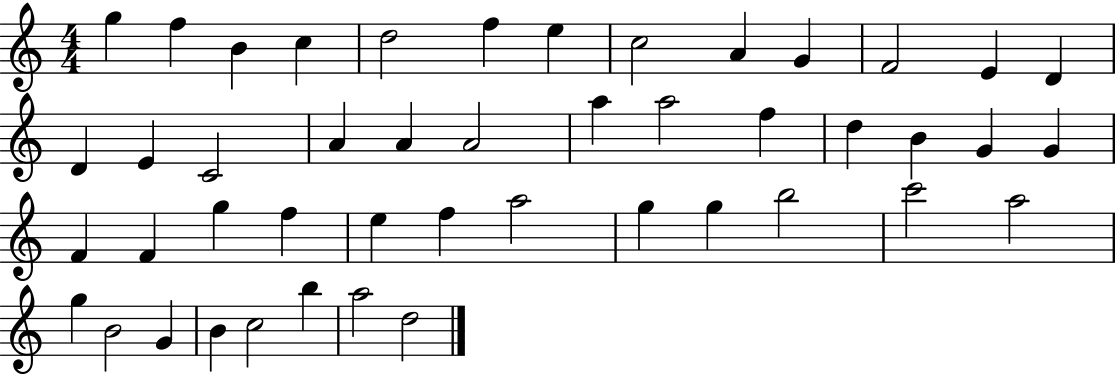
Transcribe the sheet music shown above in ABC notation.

X:1
T:
M:4/4
L:1/8
K:C
g2 f2 B2 c2 | d4 f2 e2 | c4 A2 G2 | F4 E2 D2 |
D2 E2 C4 | A2 A2 A4 | a2 a4 f2 | d2 B2 G2 G2 |
F2 F2 g2 f2 | e2 f2 a4 | g2 g2 b4 | c'4 a4 |
g2 B4 G2 | B2 c4 b2 | a4 d4 |]